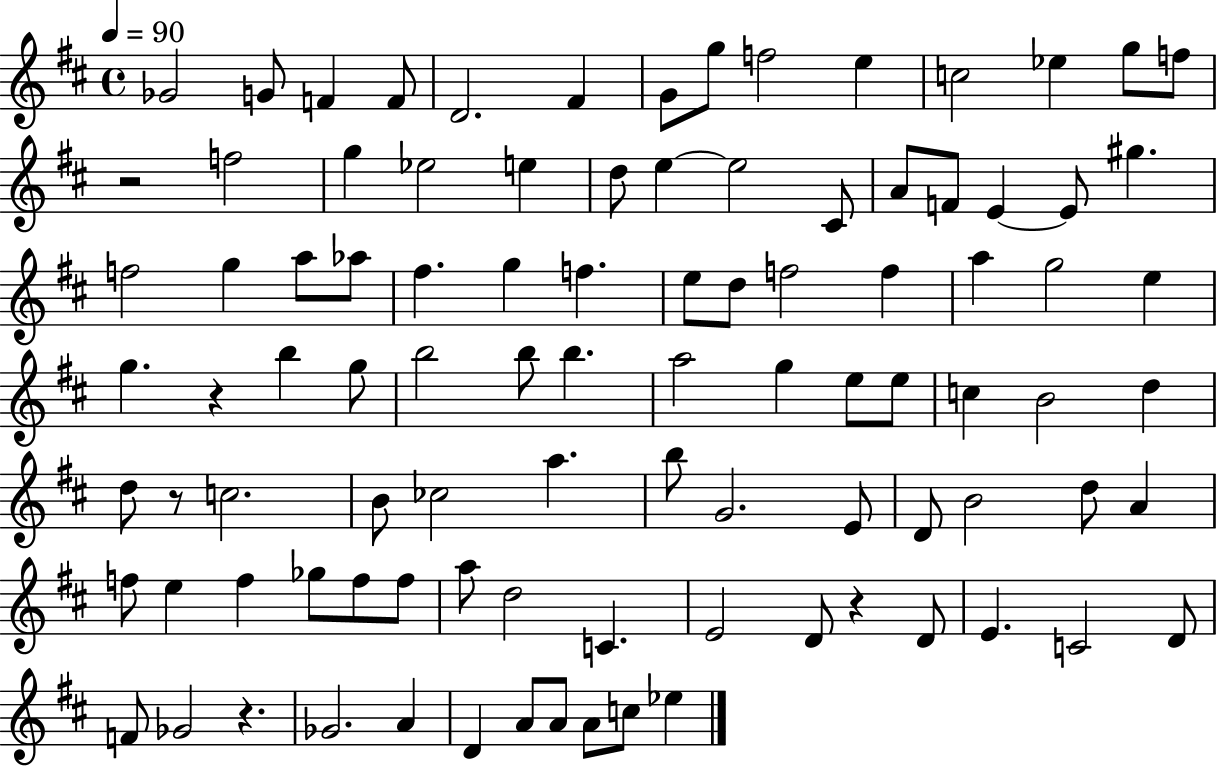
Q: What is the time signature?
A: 4/4